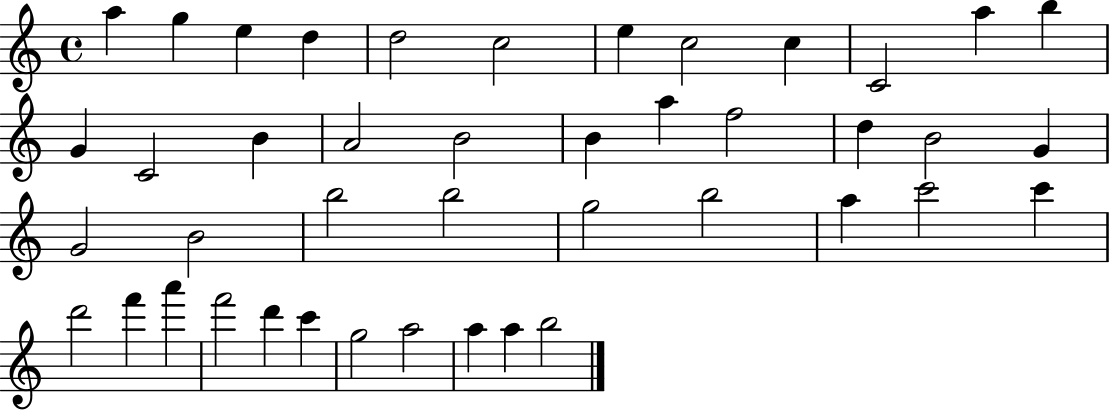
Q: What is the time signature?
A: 4/4